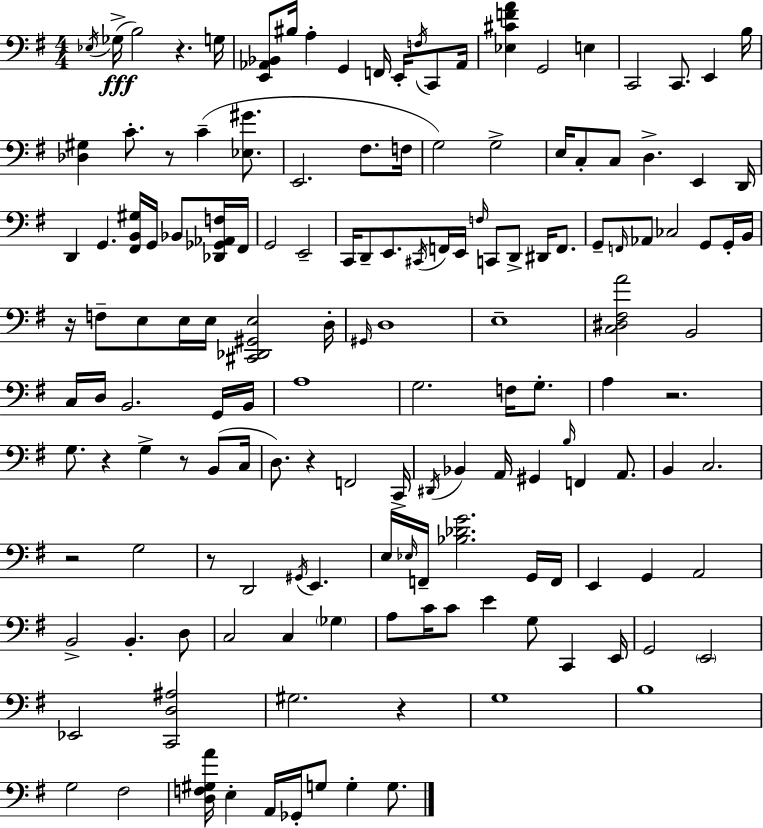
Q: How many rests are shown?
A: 10